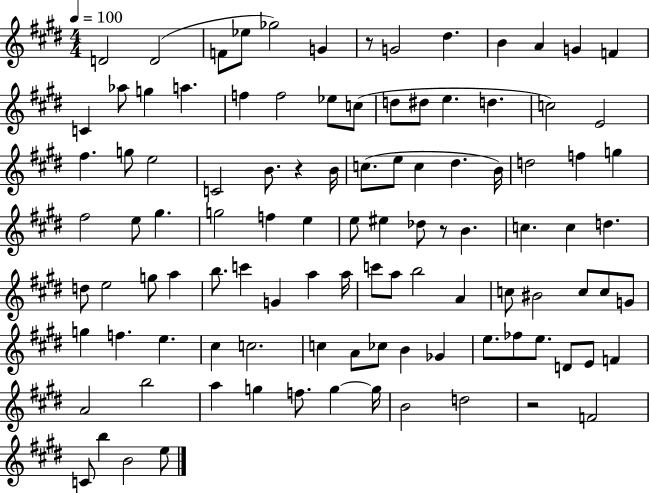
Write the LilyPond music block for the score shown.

{
  \clef treble
  \numericTimeSignature
  \time 4/4
  \key e \major
  \tempo 4 = 100
  d'2 d'2( | f'8 ees''8 ges''2) g'4 | r8 g'2 dis''4. | b'4 a'4 g'4 f'4 | \break c'4 aes''8 g''4 a''4. | f''4 f''2 ees''8 c''8( | d''8 dis''8 e''4. d''4. | c''2) e'2 | \break fis''4. g''8 e''2 | c'2 b'8. r4 b'16 | c''8.( e''8 c''4 dis''4. b'16) | d''2 f''4 g''4 | \break fis''2 e''8 gis''4. | g''2 f''4 e''4 | e''8 eis''4 des''8 r8 b'4. | c''4. c''4 d''4. | \break d''8 e''2 g''8 a''4 | b''8. c'''4 g'4 a''4 a''16 | c'''8 a''8 b''2 a'4 | c''8 bis'2 c''8 c''8 g'8 | \break g''4 f''4. e''4. | cis''4 c''2. | c''4 a'8 ces''8 b'4 ges'4 | e''8. fes''8 e''8. d'8 e'8 f'4 | \break a'2 b''2 | a''4 g''4 f''8. g''4~ g''16 | b'2 d''2 | r2 f'2 | \break c'8 b''4 b'2 e''8 | \bar "|."
}